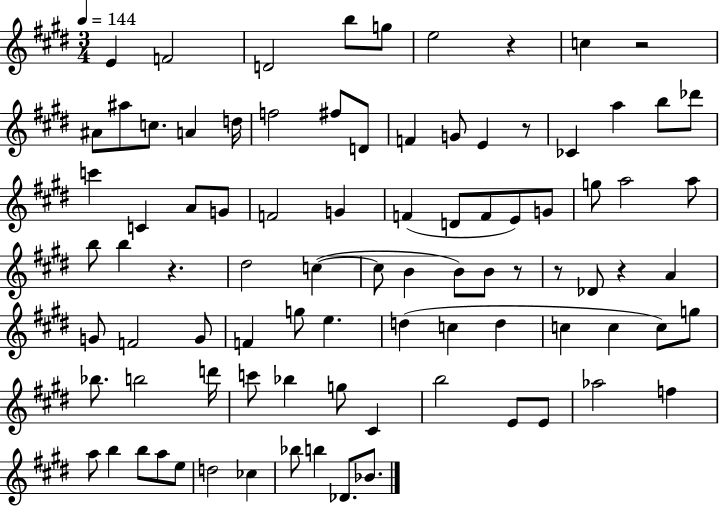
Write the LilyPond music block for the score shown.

{
  \clef treble
  \numericTimeSignature
  \time 3/4
  \key e \major
  \tempo 4 = 144
  e'4 f'2 | d'2 b''8 g''8 | e''2 r4 | c''4 r2 | \break ais'8 ais''8 c''8. a'4 d''16 | f''2 fis''8 d'8 | f'4 g'8 e'4 r8 | ces'4 a''4 b''8 des'''8 | \break c'''4 c'4 a'8 g'8 | f'2 g'4 | f'4( d'8 f'8 e'8) g'8 | g''8 a''2 a''8 | \break b''8 b''4 r4. | dis''2 c''4~( | c''8 b'4 b'8) b'8 r8 | r8 des'8 r4 a'4 | \break g'8 f'2 g'8 | f'4 g''8 e''4. | d''4( c''4 d''4 | c''4 c''4 c''8) g''8 | \break bes''8. b''2 d'''16 | c'''8 bes''4 g''8 cis'4 | b''2 e'8 e'8 | aes''2 f''4 | \break a''8 b''4 b''8 a''8 e''8 | d''2 ces''4 | bes''8 b''4 des'8. bes'8. | \bar "|."
}